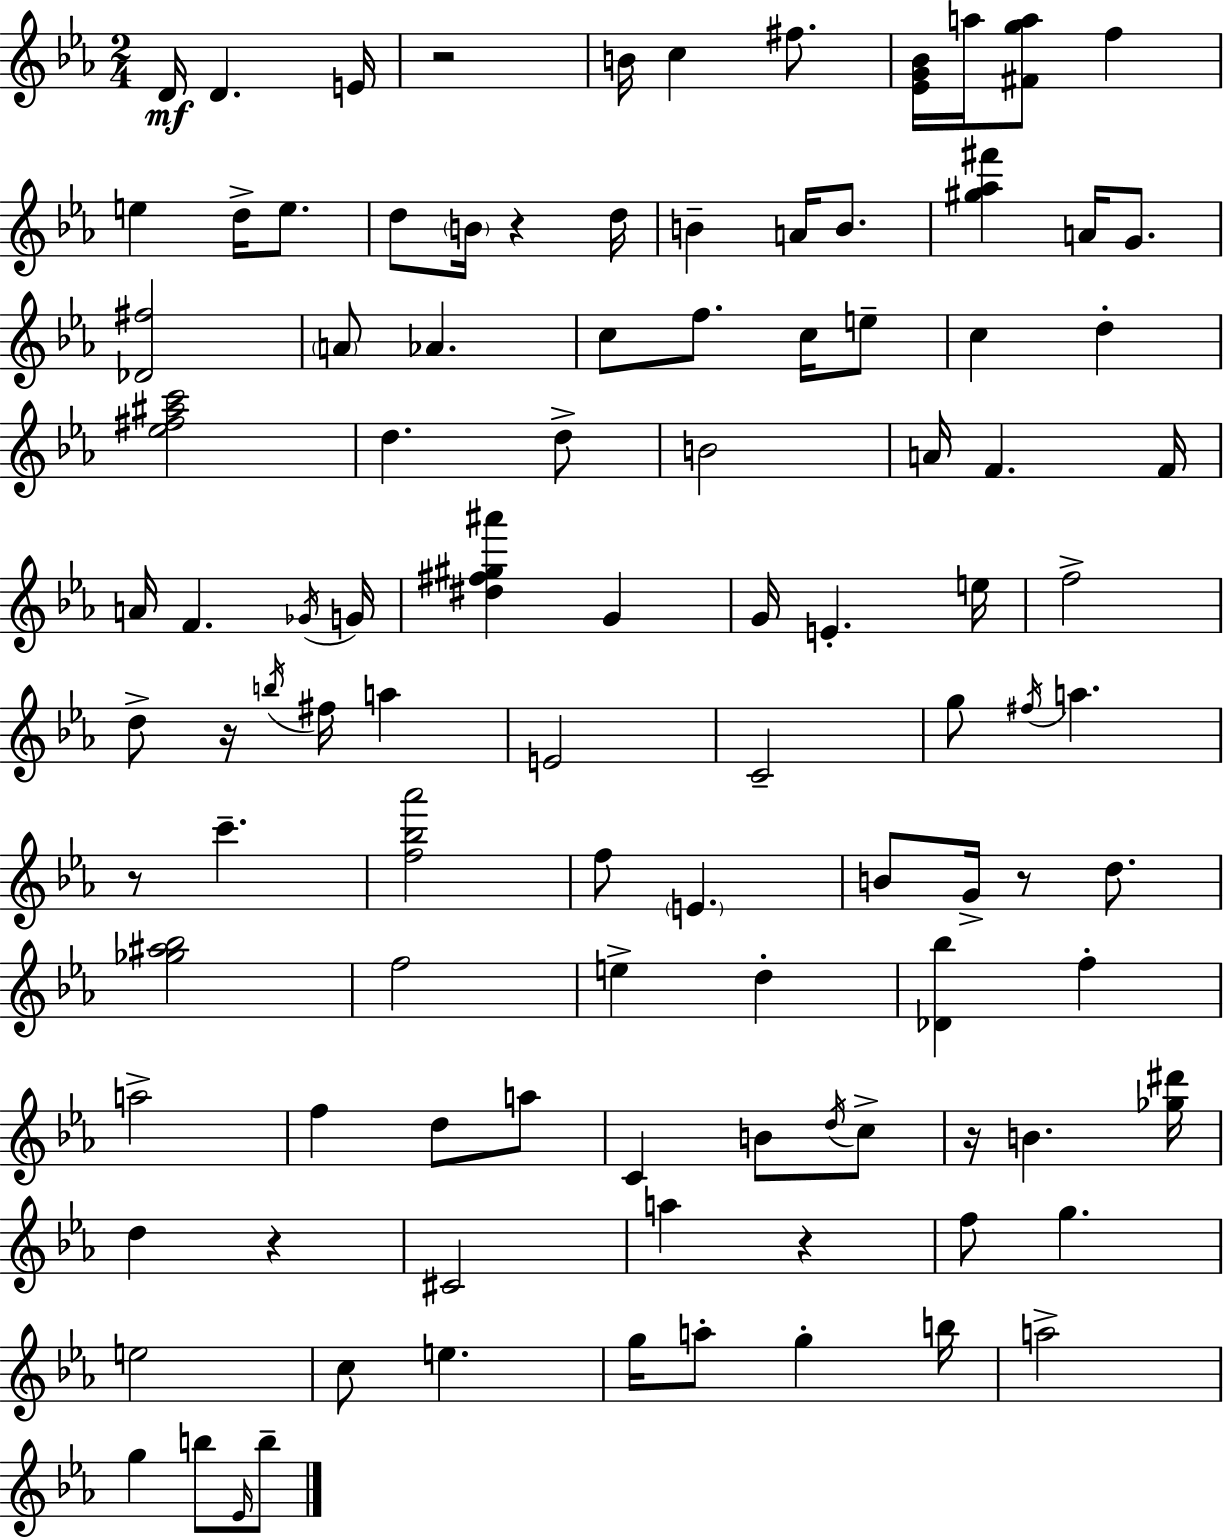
X:1
T:
M:2/4
L:1/8
K:Cm
!mf!D/2 D3 =E/2 | z4 | =B/2 c2 ^f3/2 | [EGB]/2 =a/2 [^Fg=a] =f2 |
=e2 !accent!d/2 =e3/2 | d =B/2 z2 d/2 | !tenuto!=B2 =A/2 =B3/2 | [^ga^f']2 =A/2 =G3/2 |
[_D^f]4 | =A _A3 | c f3/2 c/2 !tenuto!=e | c2 .d2 |
[e^f^ac']4 | d3 !accent!d | =B4 | =A/2 F3 F/2 |
=A/2 F3 {/_G/2} =G/2 | [^d^f^g^a']2 =G2 | G/2 .=E3 =e/2 | !accent!f4 |
!accent!d z/2 {/=b/2} ^f/2 =a2 | =E4 | !tenuto!C4 | g {/^f/2} =a3 |
z !tenuto!c'3 | [fba']4 | f =E3 | =B !accent!G/2 z d3/2 |
[_g^ab]4 | f4 | !accent!=e2 .d2 | [_Db]2 .f2 |
!accent!=a4 | f2 d =a | C2 =B {/d/2} !accent!c | z/2 =B3 [_g^d']/2 |
d2 z2 | ^C4 | =a2 z2 | f g3 |
=e4 | c =e3 | g/2 .=a .g2 =b/2 | !accent!=a4 |
g2 =b {E/2} !tenuto!=b |]